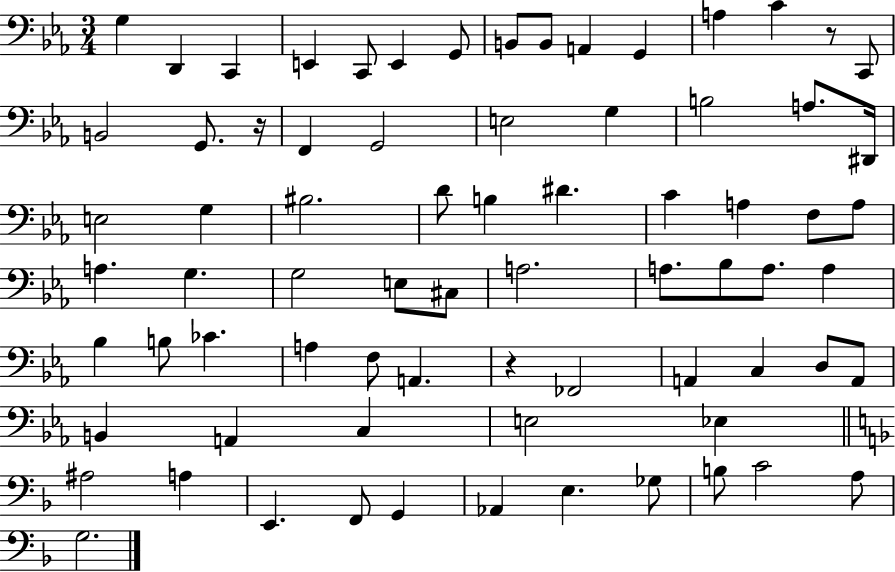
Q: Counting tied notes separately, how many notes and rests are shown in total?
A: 74